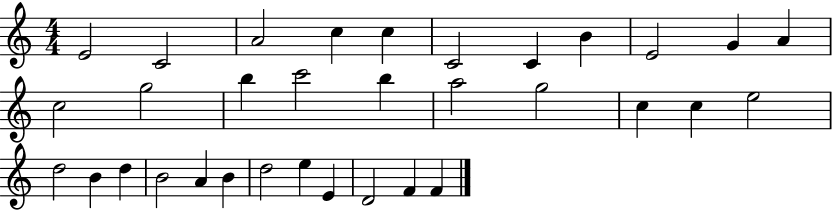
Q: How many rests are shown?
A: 0